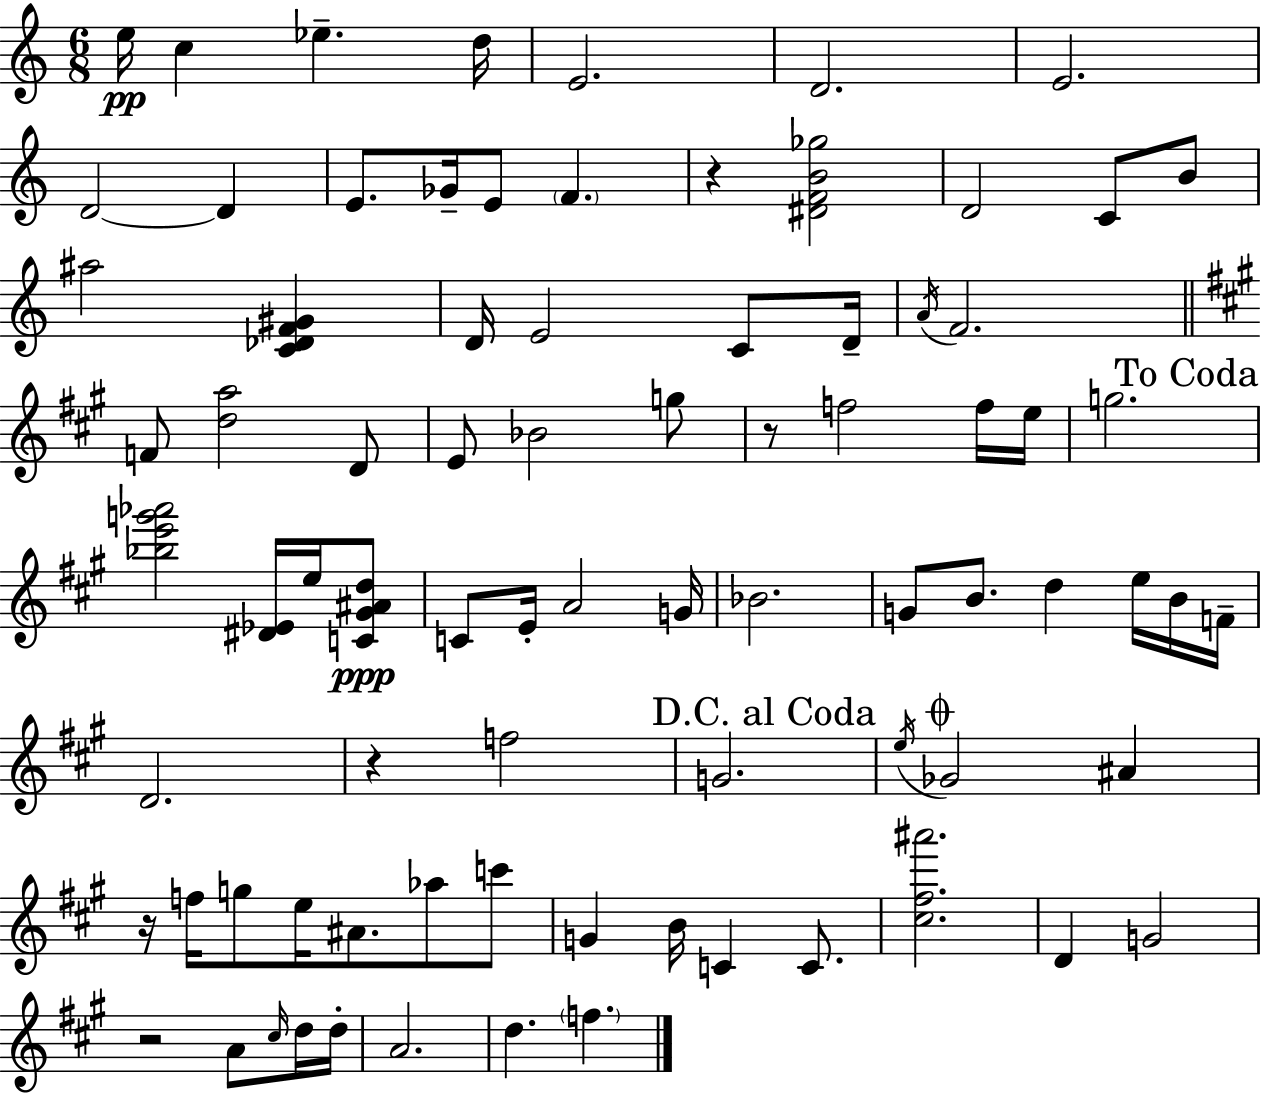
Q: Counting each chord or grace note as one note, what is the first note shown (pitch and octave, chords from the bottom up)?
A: E5